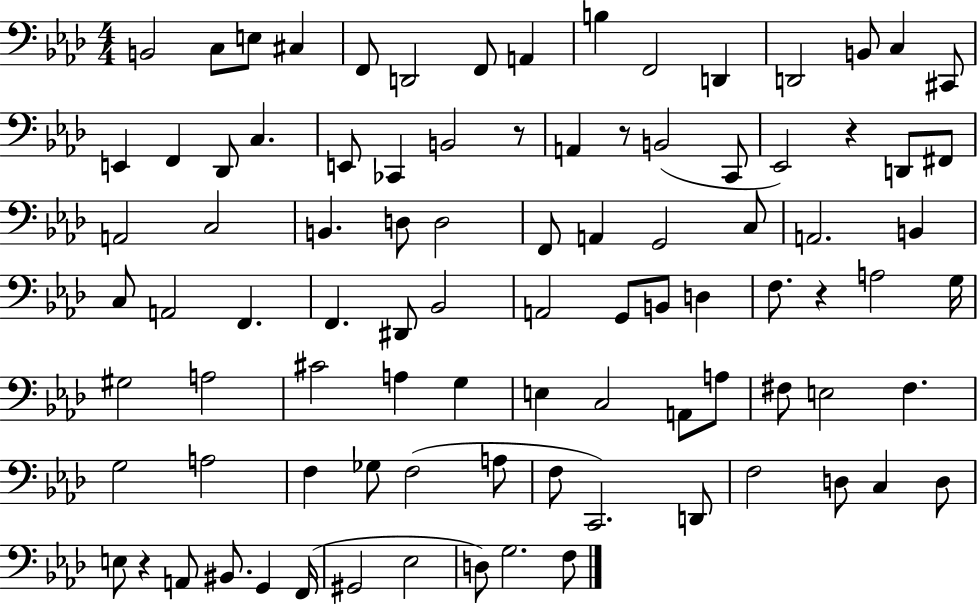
X:1
T:
M:4/4
L:1/8
K:Ab clef=bass
=B,,4 C, =E, ^C,2 | F,, =D,,4 F,, =A,,2 | =B,2 F,,4 =D,,2 | =D,,4 =B,, C,2 ^C,, |
=E,,2 F,,2 D,, C,3 | =E,, _C,,2 =B,,4 z | =A,,2 z (=B,,4 C,, | E,,4) z2 =D,, ^F,, |
=A,,4 C,4 | =B,,3 =D, =D,4 | F,, =A,,2 G,,4 C, | =A,,6 =B,,2 |
C, =A,,4 F,,3 | F,,3 ^D,, B,,4 | =A,,4 G,, =B,, =D,2 | F,3/2 z2 =A,4 G,/2 |
^G,4 =A,4 | ^C4 =A,2 G,2 | =E,2 C,4 =A,, =A, | ^F, =E,4 ^F,3 |
G,4 =A,4 | F,2 _G, (F,4 =A, | F, C,,6) =D,, | F,4 =D, C,2 =D, |
=E, z2 =A,, ^B,,3/2 G,,2 (F,,/2 | ^G,,4 E,4 | =D,) G,6 F, |]